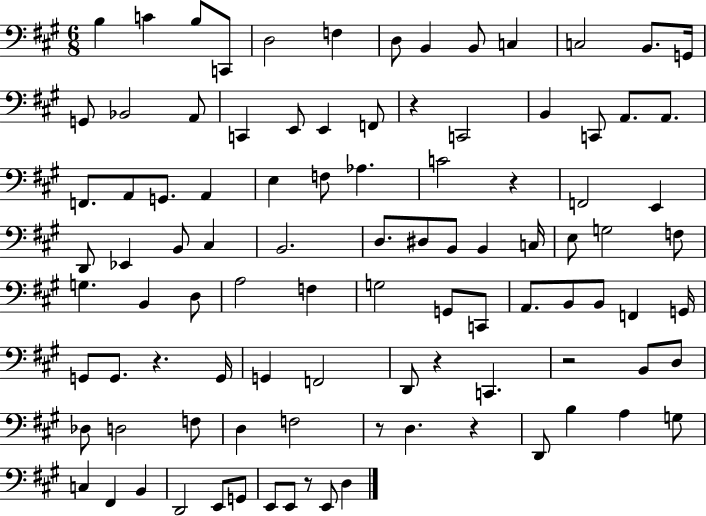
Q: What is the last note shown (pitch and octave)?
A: D3